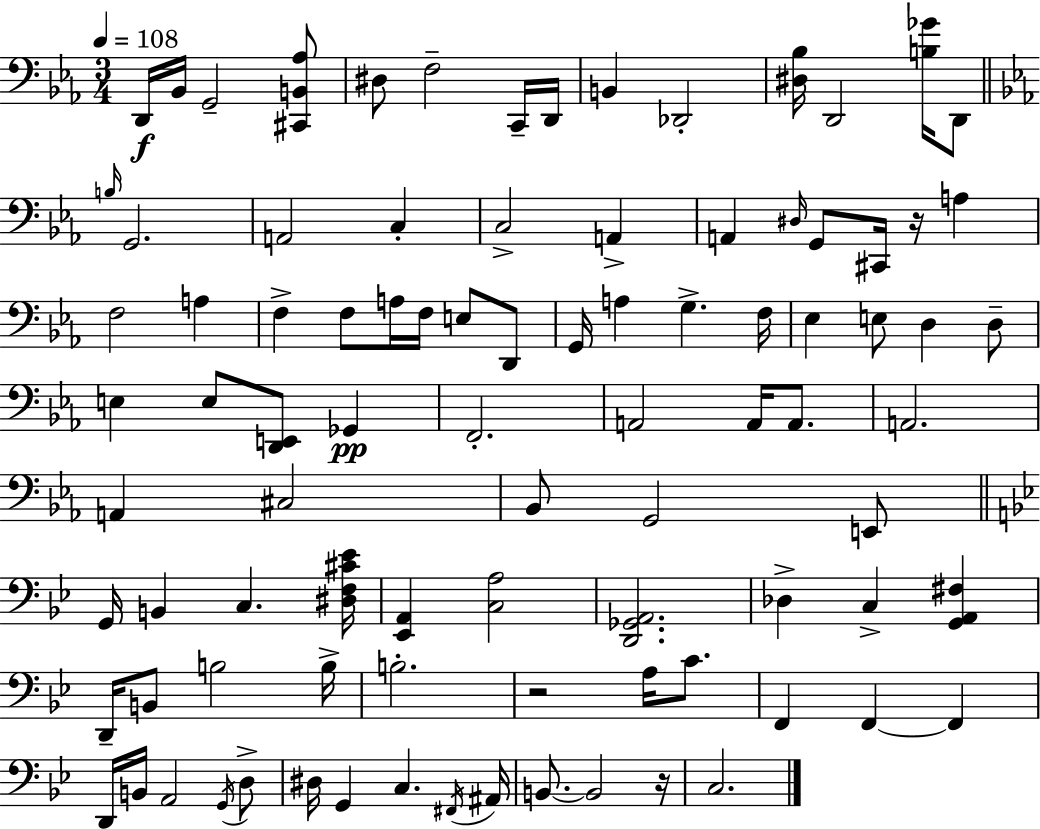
{
  \clef bass
  \numericTimeSignature
  \time 3/4
  \key ees \major
  \tempo 4 = 108
  d,16\f bes,16 g,2-- <cis, b, aes>8 | dis8 f2-- c,16-- d,16 | b,4 des,2-. | <dis bes>16 d,2 <b ges'>16 d,8 | \break \bar "||" \break \key ees \major \grace { b16 } g,2. | a,2 c4-. | c2-> a,4-> | a,4 \grace { dis16 } g,8 cis,16 r16 a4 | \break f2 a4 | f4-> f8 a16 f16 e8 d,8 | g,16 a4 g4.-> f16 | ees4 e8 d4 d8-- | \break e4 e8 <d, e,>8 ges,4\pp | f,2.-. | a,2 a,16 a,8. | a,2. | \break a,4 cis2 | bes,8 g,2 e,8 | \bar "||" \break \key bes \major g,16 b,4 c4. <dis f cis' ees'>16 | <ees, a,>4 <c a>2 | <d, ges, a,>2. | des4-> c4-> <g, a, fis>4 | \break d,16-- b,8 b2 b16-> | b2.-. | r2 a16 c'8. | f,4 f,4~ f,4 | \break d,16 b,16 a,2 \acciaccatura { g,16 } d8-> | dis16 g,4 c4. \acciaccatura { fis,16 } ais,16 | b,8.~ b,2 r16 | c2. | \break \bar "|."
}